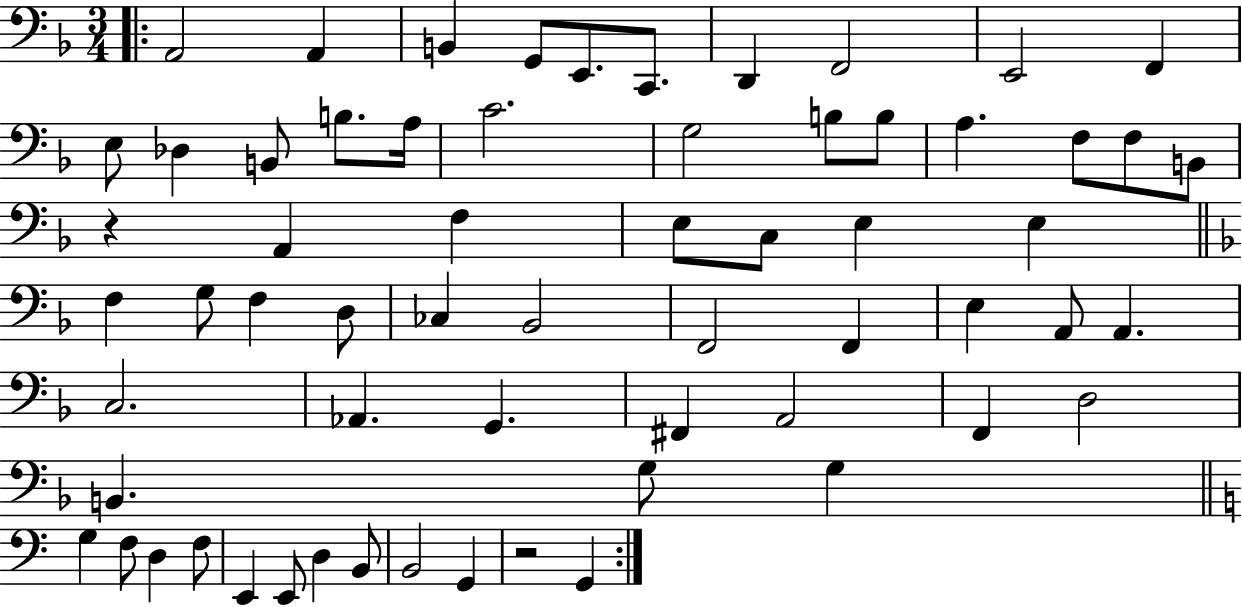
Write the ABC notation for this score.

X:1
T:
M:3/4
L:1/8
K:F clef=bass
|: A,,4 A,,2 | =B,,2 G,, E,,3/2 C,,3/2 | D,,2 F,,4 | E,,4 F,,2 |
E, _D,2 =B,, =B,3/2 A,/2 | C6 | G,4 =B, =B, | A,3 F, F, =B,, |
z2 A,,2 F,2 | E, C, E,2 E,2 ||
K:F clef=bass
F,2 G, F,2 D, | _C,2 B,,4 | F,,4 F,,2 | E,2 A,, A,,3 |
C,6 | _A,,3 G,,3 | ^F,,2 A,,4 | F,,2 D,4 |
=B,,3 G, G,2 ||
K:C clef=bass
G,2 F, D,2 F, | E,,2 E,, D,2 B,, | B,,4 G,,2 | z4 G,,2 :|